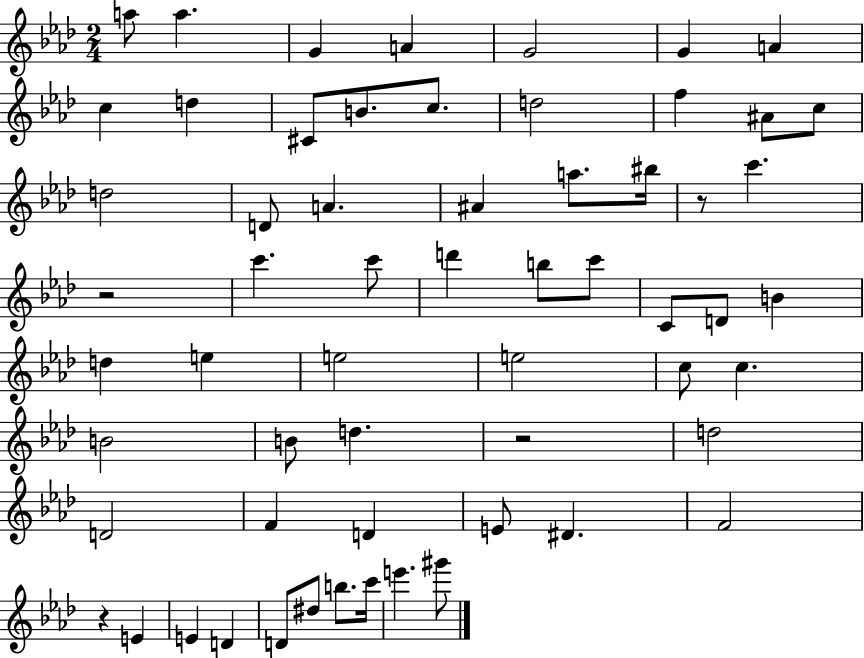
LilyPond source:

{
  \clef treble
  \numericTimeSignature
  \time 2/4
  \key aes \major
  a''8 a''4. | g'4 a'4 | g'2 | g'4 a'4 | \break c''4 d''4 | cis'8 b'8. c''8. | d''2 | f''4 ais'8 c''8 | \break d''2 | d'8 a'4. | ais'4 a''8. bis''16 | r8 c'''4. | \break r2 | c'''4. c'''8 | d'''4 b''8 c'''8 | c'8 d'8 b'4 | \break d''4 e''4 | e''2 | e''2 | c''8 c''4. | \break b'2 | b'8 d''4. | r2 | d''2 | \break d'2 | f'4 d'4 | e'8 dis'4. | f'2 | \break r4 e'4 | e'4 d'4 | d'8 dis''8 b''8. c'''16 | e'''4. gis'''8 | \break \bar "|."
}